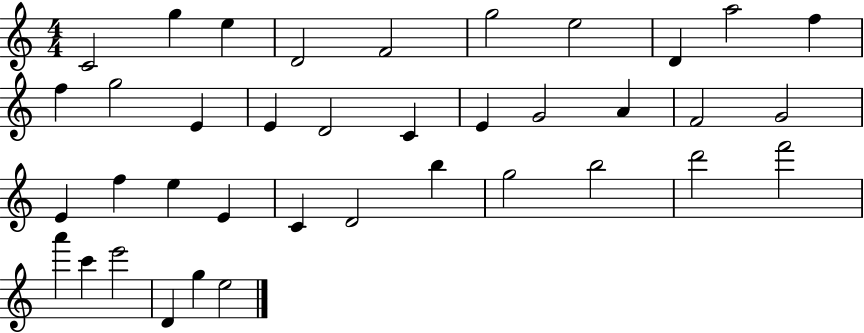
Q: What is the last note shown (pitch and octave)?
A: E5